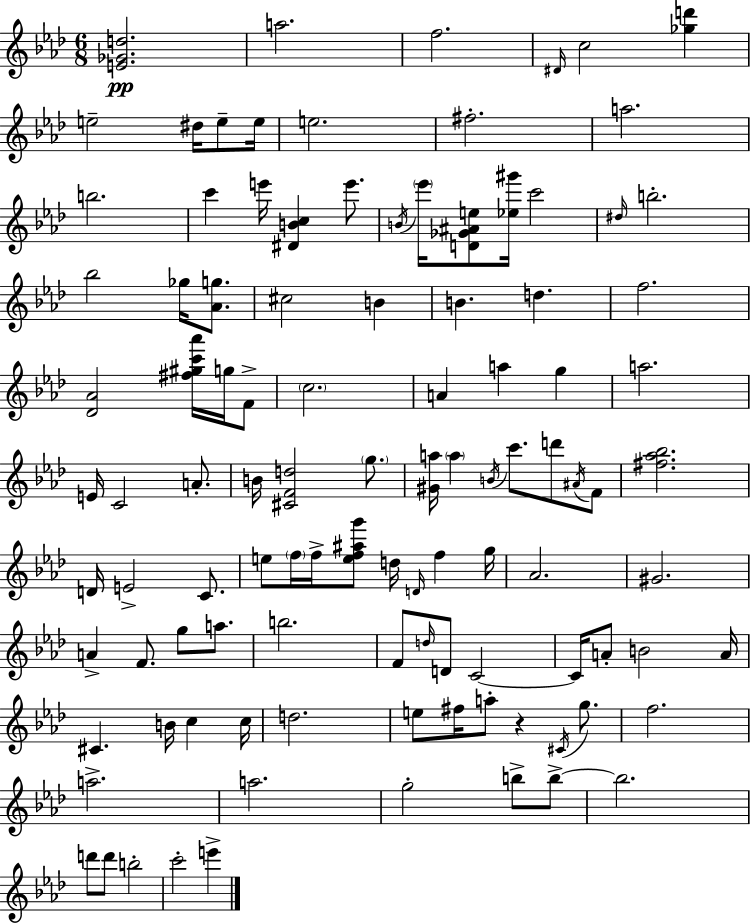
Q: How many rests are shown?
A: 1